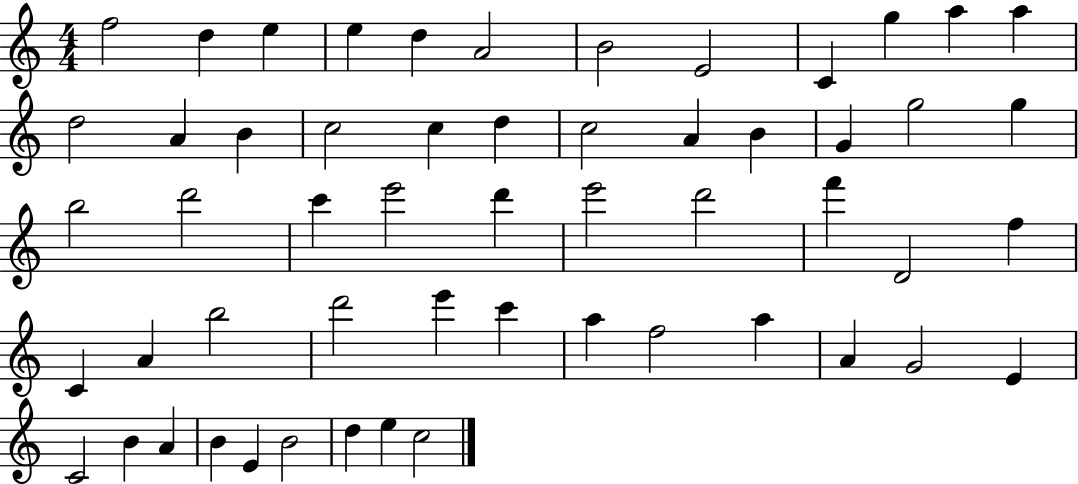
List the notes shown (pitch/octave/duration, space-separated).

F5/h D5/q E5/q E5/q D5/q A4/h B4/h E4/h C4/q G5/q A5/q A5/q D5/h A4/q B4/q C5/h C5/q D5/q C5/h A4/q B4/q G4/q G5/h G5/q B5/h D6/h C6/q E6/h D6/q E6/h D6/h F6/q D4/h F5/q C4/q A4/q B5/h D6/h E6/q C6/q A5/q F5/h A5/q A4/q G4/h E4/q C4/h B4/q A4/q B4/q E4/q B4/h D5/q E5/q C5/h